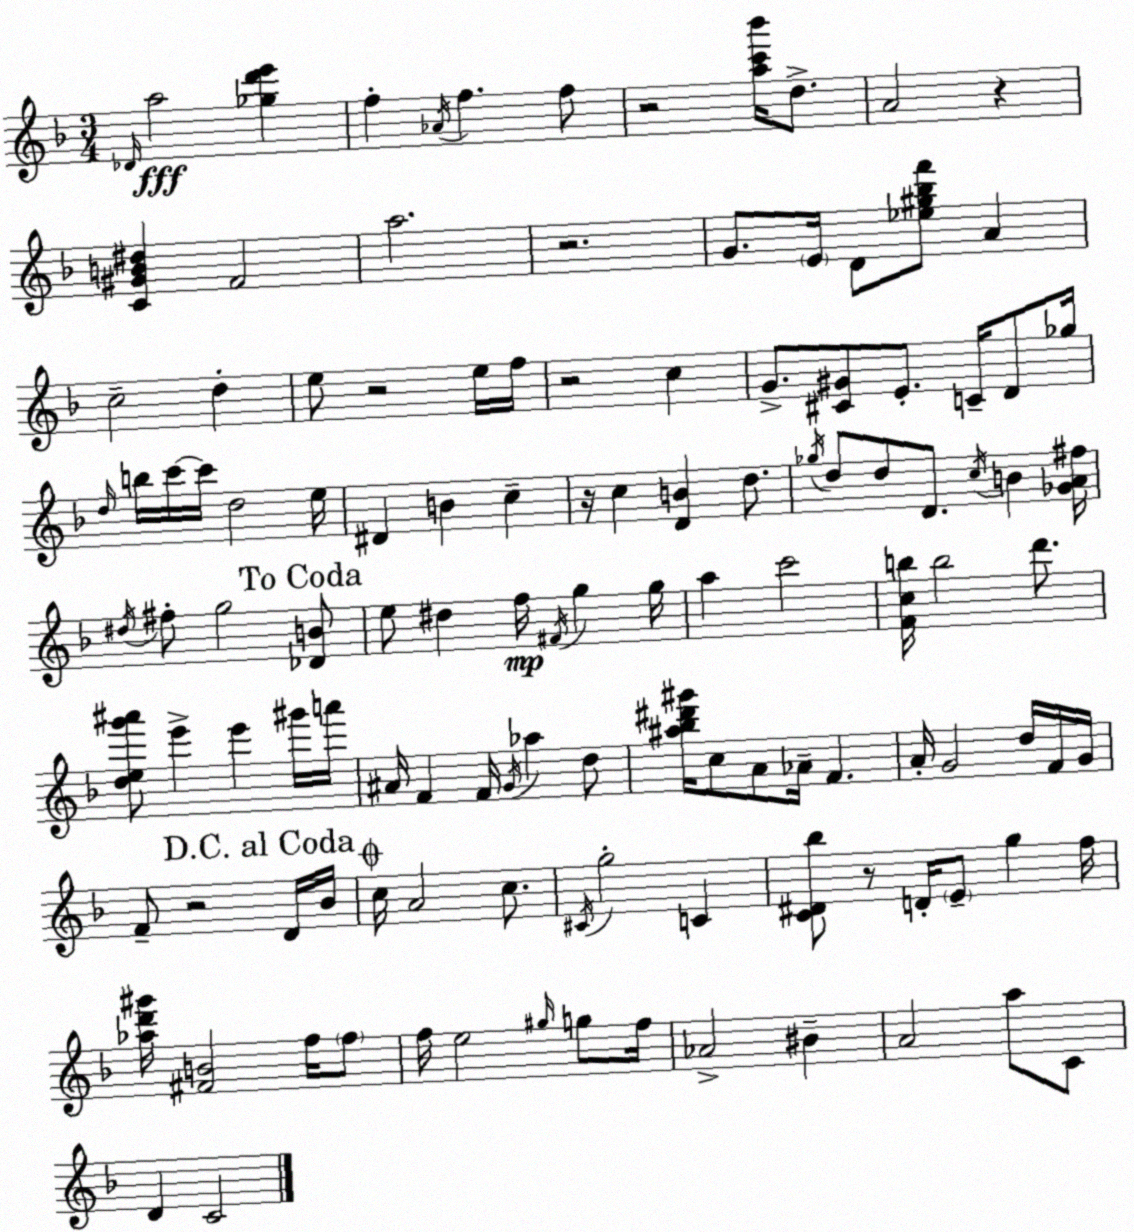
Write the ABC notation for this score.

X:1
T:
M:3/4
L:1/8
K:Dm
{_D/2} !fff!a4 [_g=d'e']2 | .f2 {/_A/2} f3 f | z4 [ac'b']/2 !accent!d3/2 | A4 z2 |
[C^G=B^d]2 F4 | a6 | z6 | G3/2 E/2 D [_e^gbf'] A2 |
!tenuto!c4 .d2 | e z4 e/2 f/2 | z4 c2 | !accent!G3/2 [^C^G] .E3/2 !tenuto!=C/2 D _g/2 |
{d/2} =b/2 c'/2- c'/2 d4 e/2 | ^D2 =B2 !tenuto!c2 | z/2 c2 [D=B]2 d3/2 | {/_g/2} d d D3/2 {/c/2} =B2 [_GA^f]/2 |
{/^d/2} .^f g4 [_D=B] "^To Coda"| e ^d2 !mp!f/2 {/^F/2} g2 g/2 | a2 c'4 | [Fc=b]/2 =b4 d'3/2 |
[deg'^a'] !accent!e'2 e'2 ^g'/2 =a'/2 | ^A/2 F2 F/2 {/G/2} _a2 d | [^ab^d'^g']/2 c =A !tenuto!_A/2 F3 | .A/2 G4 d/2 F/2 G/2 |
!tenuto!F z4 D/2 B/2 "^D.C. al Coda"| !coda!c/2 A4 c3/2 | {/^C/2} .g4 =C2 | [C^Db] z .=D/2 !tenuto!E g2 f/2 |
[_ad'^g']/2 [^F=B]4 =f/2 =f | f/2 e4 {^g/2} =g f/2 | !accent!_A4 !tenuto!^B2 | A4 a C |
D2 C4 |]